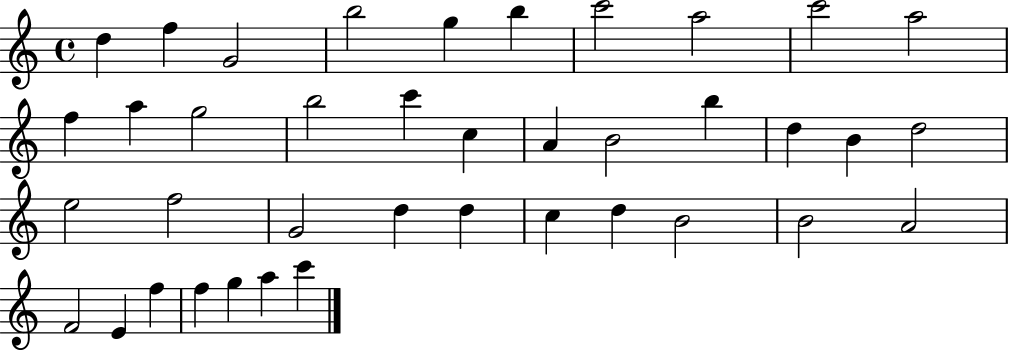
D5/q F5/q G4/h B5/h G5/q B5/q C6/h A5/h C6/h A5/h F5/q A5/q G5/h B5/h C6/q C5/q A4/q B4/h B5/q D5/q B4/q D5/h E5/h F5/h G4/h D5/q D5/q C5/q D5/q B4/h B4/h A4/h F4/h E4/q F5/q F5/q G5/q A5/q C6/q